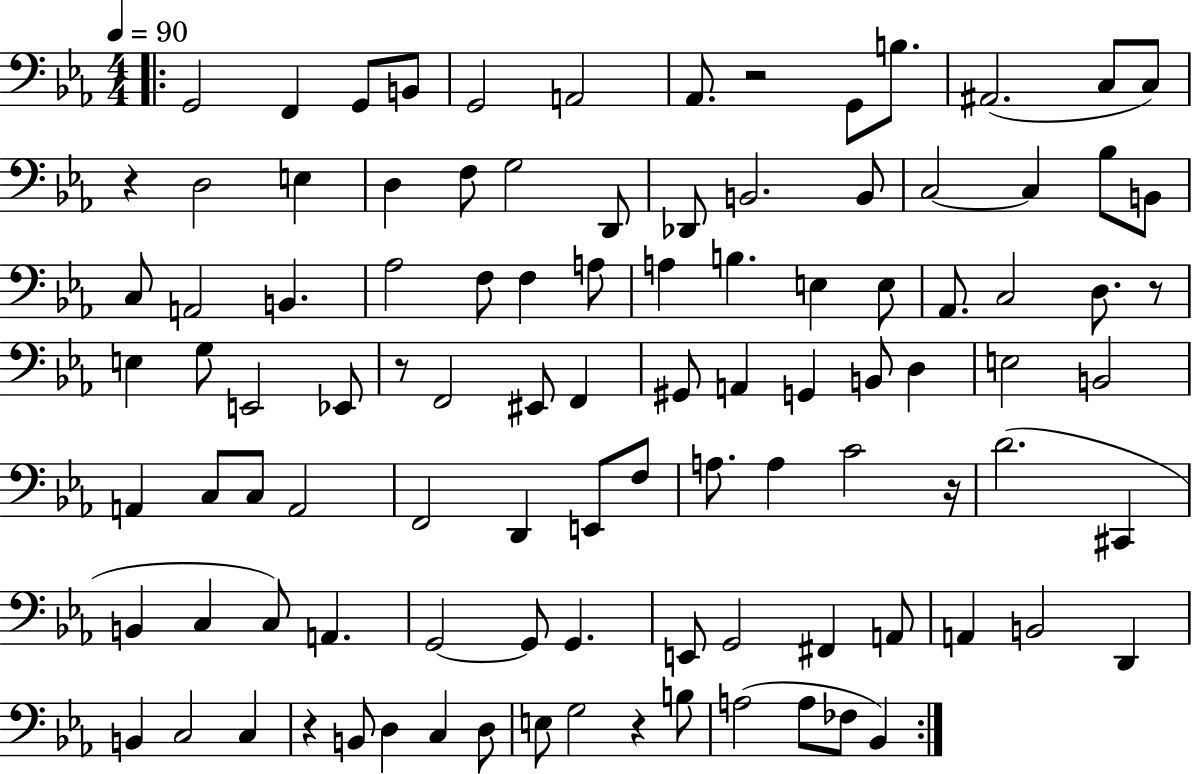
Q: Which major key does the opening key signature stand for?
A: Eb major